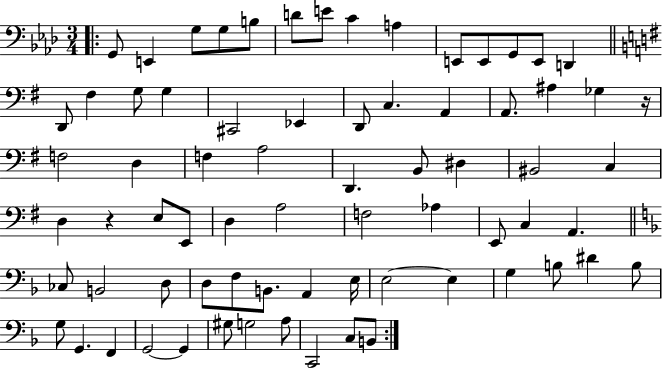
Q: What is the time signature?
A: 3/4